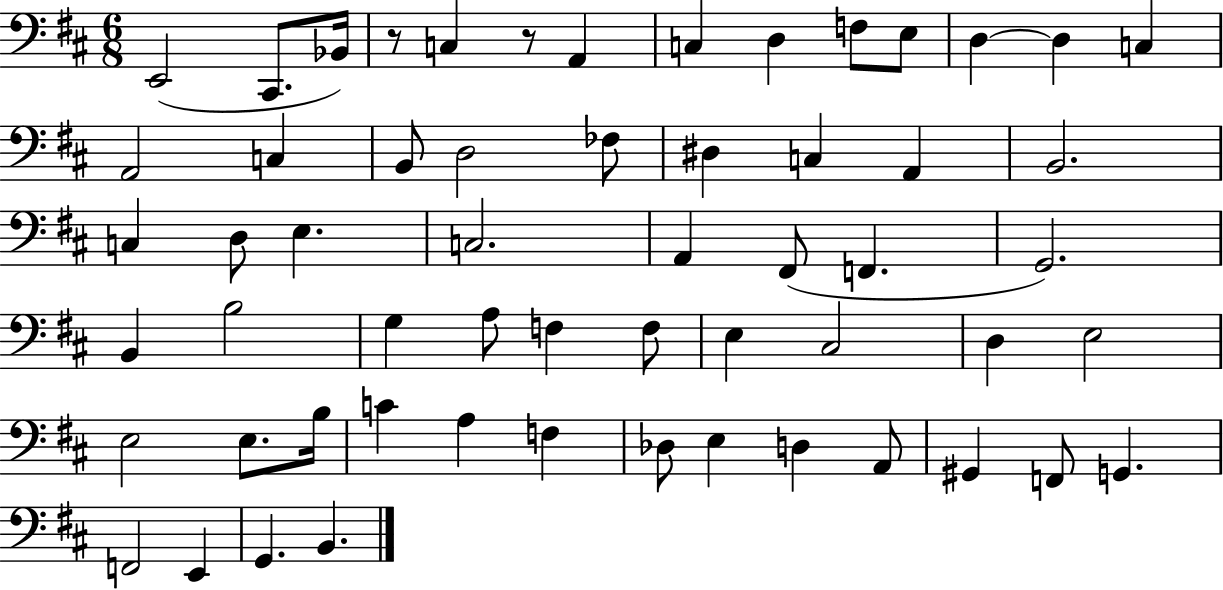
X:1
T:
M:6/8
L:1/8
K:D clef=bass
(E,,4 C,,3/2 _B,,/2) | z =C,2 z A,,2 | =C,2 D,2 =F, E, | D,2- D,2 =C,2 |
A,,4 =C,2 | B,, D,4 _F, | ^D,2 =C,2 A,,2 | B,,6 |
=C,2 D, E,3 | =C,6 | A,,2 (F,, =F,,3 | G,,6) |
B,,2 B,4 | G,2 A, =F,2 =F, | E,2 C,4 | D,2 E,4 |
E,4 E,3/2 B,/2 | =C2 A,2 =F,2 | _D, E,2 =D,2 A,, | ^G,,2 =F,, =G,,3 |
=F,,4 E,,2 | G,,3 B,,3 |]